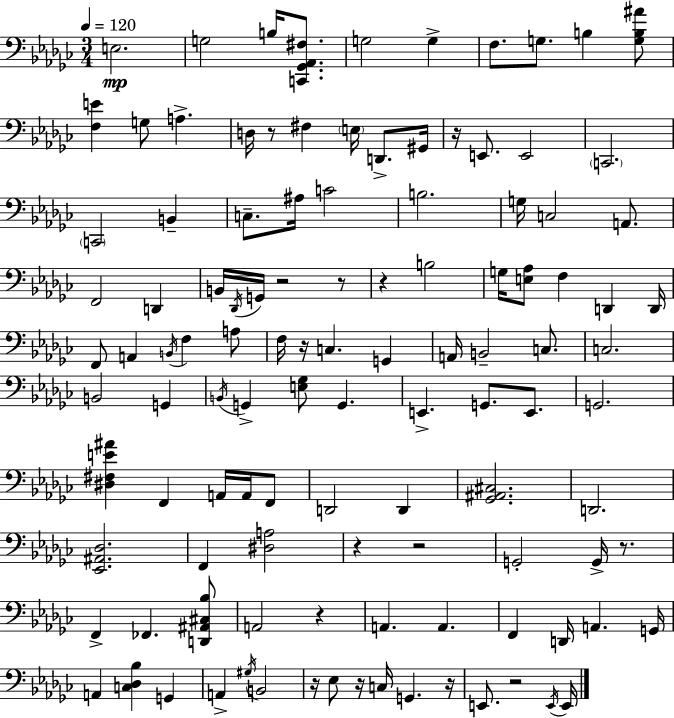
X:1
T:
M:3/4
L:1/8
Q:1/4=120
K:Ebm clef=bass
!mp!=E,6 | =G,4 =B,/2 [=C,,_G,,A,,^F,]3/2 | =G,4 !accent!=G,2 | F,3/2 =G,3/2 =B,2 [=G,=B,^A] |
[F,=E]2 =G, !accent!=A,3 | =D,/2 z ^F,2 =E,/2 !accent!=D,,3/2 ^G,,/2 | z/2 =E,,3/2 =E,,4 | =C,,6 |
=C,,4 !tenuto!=B,,2 | !tenuto!=C,3/2 ^A,/2 =C4 | =B,6 | =G,/2 =C,4 =A,,3/2 |
F,,4 =D,,2 | =B,,/2 {/D,,/2} =G,,/2 z4 z | z2 =B,4 | =G,/2 [=E,A,] F,2 =D,,2 =D,,/2 |
F,, =A,,2 {/=B,,/2} F,2 =A, | F,/2 z/2 =C,3 =G,,2 | =A,,/2 !tenuto!=B,,4 =C,3/2 | =C,6 |
=B,,4 =G,,2 | {/=B,,/2} !accent!=G,,2 [=E,_G,] =G,,3 | !accent!=E,,3 =G,,3/2 =E,,3/2 | =G,,6 |
[^D,^F,=E^A]2 =F,,2 =A,,/2 =A,,/2 =F,, | =D,,4 =D,,2 | [G,,^A,,^C,]6 | =D,,6 |
[E,,^A,,D,]6 | F,,2 [^D,=A,]4 | z2 z4 | .=G,,4 !accent!=G,,/2 z3/2 |
!accent!F,,2 _F,,3 [=D,,^A,,^C,B,] | =A,,4 z2 | =A,,3 =A,,3 | F,,2 =D,,/2 =A,,3 =G,,/2 |
=A,,2 [=C,D,B,]2 =G,,2 | !accent!=A,,2 {/^G,/2} =B,,4 | z/2 E, z/2 =C,/2 =G,,3 z/2 | =E,,3/2 z4 {/=E,,/2} =E,,/2 |]